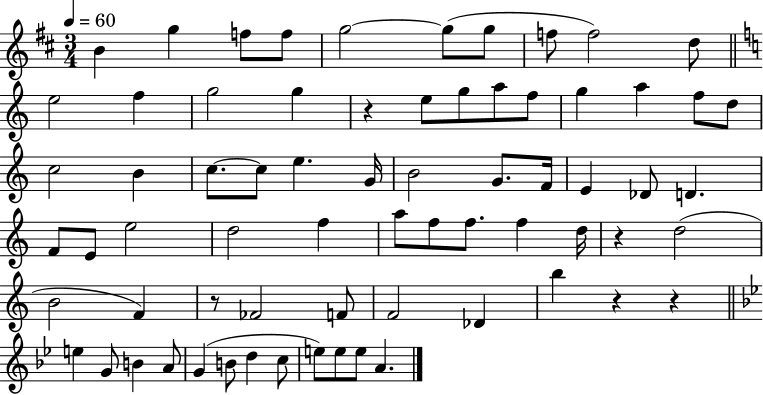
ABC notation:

X:1
T:
M:3/4
L:1/8
Q:1/4=60
K:D
B2 g2 =f =f | g4- (g g | =f =f4) d ||
K:Am
e4 f2 | g4 g2 | z2 e g a f | g2 a2 f d |
c4 B2 | c3/2- c e3 G/2 | B4 G3/2 F/2 | E2 _D =D3 |
F E e4 | d4 f2 | a f f3/2 f2 d/2 | z2 (d4 |
B4 F2) | z _F4 =F | F4 _D2 | b2 z2 z2 ||
K:Gm
=e2 G =B2 A | (G2 =B d2 c | =e) =e =e A3 |]